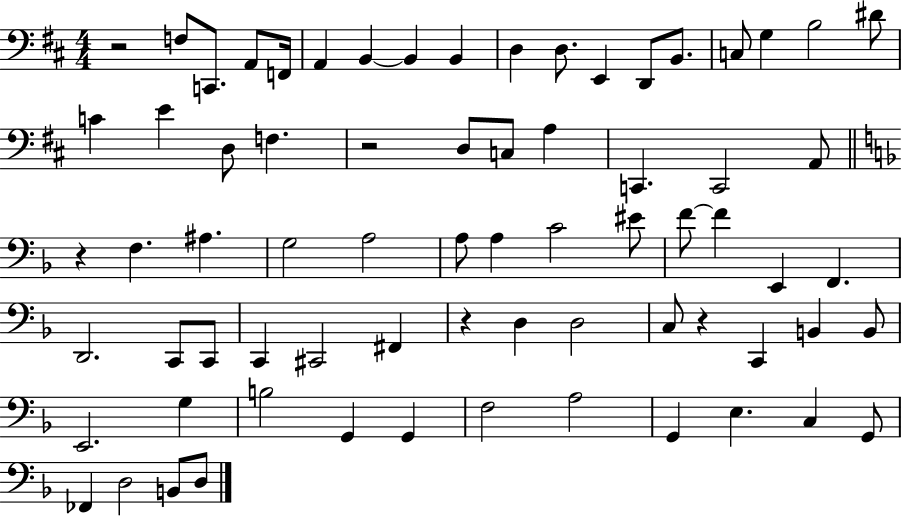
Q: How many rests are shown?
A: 5